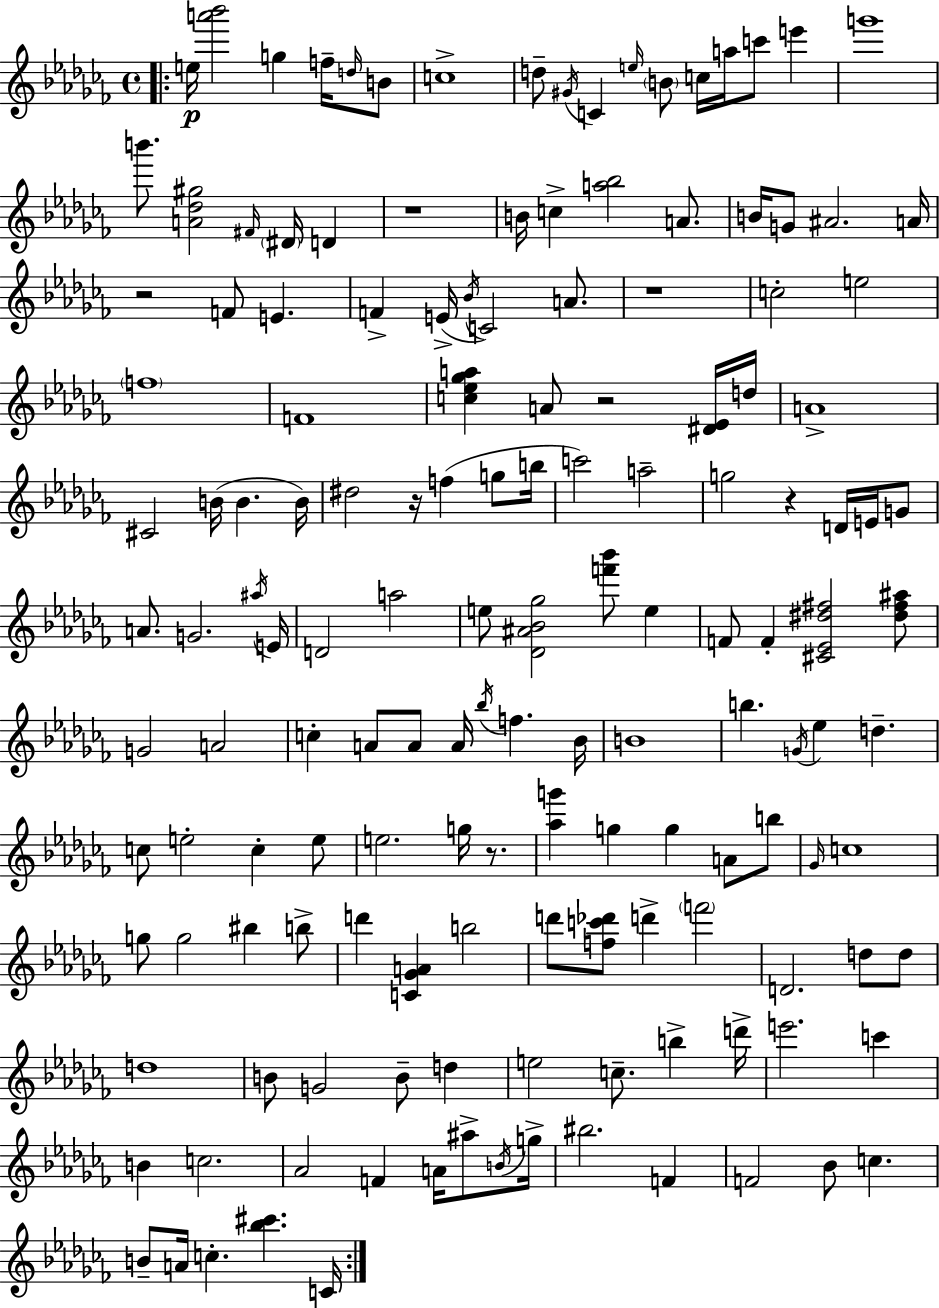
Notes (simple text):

E5/s [A6,Bb6]/h G5/q F5/s {D5/s} B4/e C5/w D5/e {G#4/s} C4/q {E5/s} B4/e C5/s A5/s C6/e E6/q G6/w B6/e. [A4,Db5,G#5]/h {F#4/s} D#4/s D4/q R/w B4/s C5/q [A5,Bb5]/h A4/e. B4/s G4/e A#4/h. A4/s R/h F4/e E4/q. F4/q E4/s {Bb4/s} C4/h A4/e. R/w C5/h E5/h F5/w F4/w [C5,Eb5,Gb5,A5]/q A4/e R/h [D#4,Eb4]/s D5/s A4/w C#4/h B4/s B4/q. B4/s D#5/h R/s F5/q G5/e B5/s C6/h A5/h G5/h R/q D4/s E4/s G4/e A4/e. G4/h. {A#5/s} E4/s D4/h A5/h E5/e [Db4,A#4,Bb4,Gb5]/h [F6,Bb6]/e E5/q F4/e F4/q [C#4,Eb4,D#5,F#5]/h [D#5,F#5,A#5]/e G4/h A4/h C5/q A4/e A4/e A4/s {Bb5/s} F5/q. Bb4/s B4/w B5/q. {G4/s} Eb5/q D5/q. C5/e E5/h C5/q E5/e E5/h. G5/s R/e. [Ab5,G6]/q G5/q G5/q A4/e B5/e {Gb4/s} C5/w G5/e G5/h B#5/q B5/e D6/q [C4,Gb4,A4]/q B5/h D6/e [F5,C6,Db6]/e D6/q F6/h D4/h. D5/e D5/e D5/w B4/e G4/h B4/e D5/q E5/h C5/e. B5/q D6/s E6/h. C6/q B4/q C5/h. Ab4/h F4/q A4/s A#5/e {B4/s} G5/s B#5/h. F4/q F4/h Bb4/e C5/q. B4/e A4/s C5/q. [Bb5,C#6]/q. C4/s